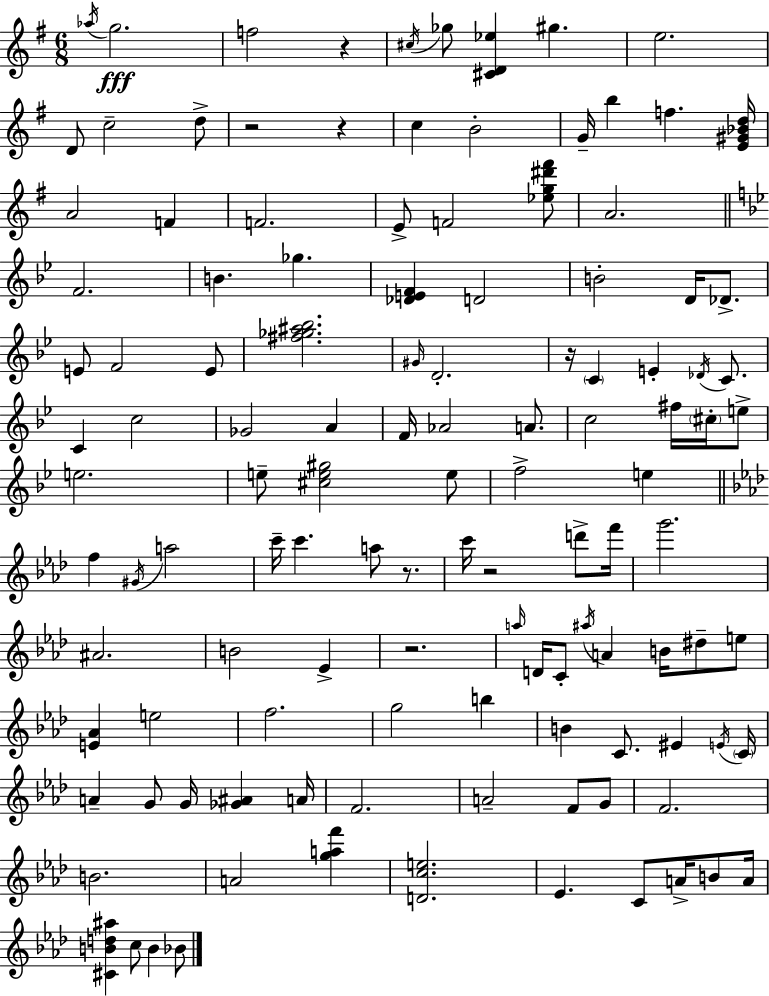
{
  \clef treble
  \numericTimeSignature
  \time 6/8
  \key g \major
  \acciaccatura { aes''16 }\fff g''2. | f''2 r4 | \acciaccatura { cis''16 } ges''8 <cis' d' ees''>4 gis''4. | e''2. | \break d'8 c''2-- d''8-> | r2 r4 | c''4 b'2-. | g'16-- b''4 f''4. <e' gis' bes' d''>16 | \break a'2 f'4 | f'2. | e'8-> f'2 <ees'' g'' dis''' fis'''>8 | a'2. | \break \bar "||" \break \key g \minor f'2. | b'4. ges''4. | <des' e' f'>4 d'2 | b'2-. d'16 des'8.-> | \break e'8 f'2 e'8 | <fis'' ges'' ais'' bes''>2. | \grace { gis'16 } d'2.-. | r16 \parenthesize c'4 e'4-. \acciaccatura { des'16 } c'8. | \break c'4 c''2 | ges'2 a'4 | f'16 aes'2 a'8. | c''2 fis''16 \parenthesize cis''16-. e''8-> | \break e''2. | e''8-- <cis'' e'' gis''>2 e''8 | f''2-> e''4 | \bar "||" \break \key aes \major f''4 \acciaccatura { gis'16 } a''2 | c'''16-- c'''4. a''8 r8. | c'''16 r2 d'''8-> f'''16 | g'''2. | \break ais'2. | b'2 ees'4-> | r2. | \grace { a''16 } d'16 c'8-. \acciaccatura { ais''16 } a'4 b'16 dis''8-- e''8 | \break <e' aes'>4 e''2 | f''2. | g''2 b''4 | b'4 c'8. eis'4 \acciaccatura { e'16 } \parenthesize c'16 | \break a'4-- g'8 g'16 <ges' ais'>4 a'16 | f'2. | a'2-- f'8 g'8 | f'2. | \break b'2. | a'2 <g'' a'' f'''>4 | <d' c'' e''>2. | ees'4. c'8 a'16-> b'8 a'16 | \break <cis' b' d'' ais''>4 c''8 b'4 bes'8 | \bar "|."
}